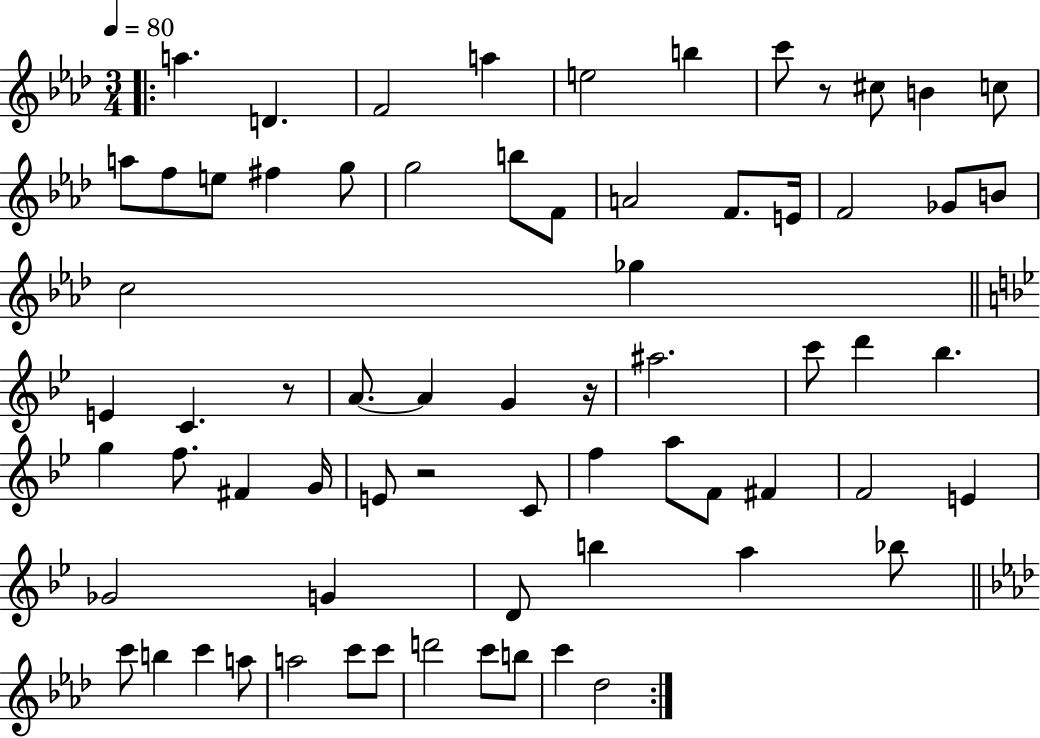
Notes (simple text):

A5/q. D4/q. F4/h A5/q E5/h B5/q C6/e R/e C#5/e B4/q C5/e A5/e F5/e E5/e F#5/q G5/e G5/h B5/e F4/e A4/h F4/e. E4/s F4/h Gb4/e B4/e C5/h Gb5/q E4/q C4/q. R/e A4/e. A4/q G4/q R/s A#5/h. C6/e D6/q Bb5/q. G5/q F5/e. F#4/q G4/s E4/e R/h C4/e F5/q A5/e F4/e F#4/q F4/h E4/q Gb4/h G4/q D4/e B5/q A5/q Bb5/e C6/e B5/q C6/q A5/e A5/h C6/e C6/e D6/h C6/e B5/e C6/q Db5/h